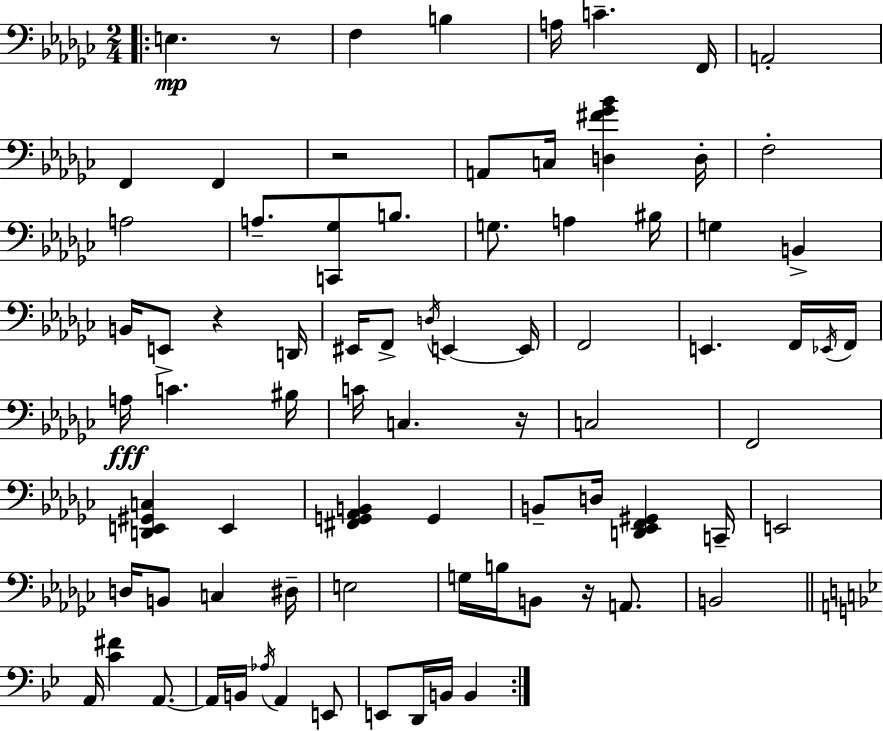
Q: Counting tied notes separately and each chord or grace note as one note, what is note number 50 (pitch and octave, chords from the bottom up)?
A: [D2,Eb2,F2,G#2]